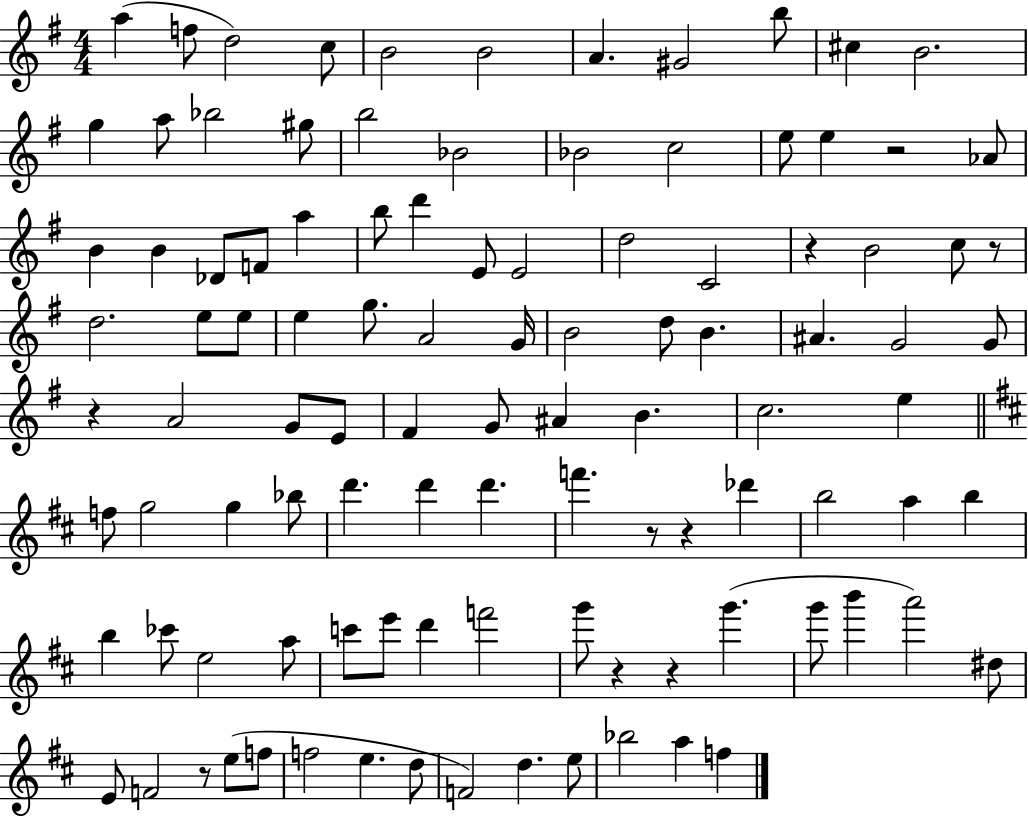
A5/q F5/e D5/h C5/e B4/h B4/h A4/q. G#4/h B5/e C#5/q B4/h. G5/q A5/e Bb5/h G#5/e B5/h Bb4/h Bb4/h C5/h E5/e E5/q R/h Ab4/e B4/q B4/q Db4/e F4/e A5/q B5/e D6/q E4/e E4/h D5/h C4/h R/q B4/h C5/e R/e D5/h. E5/e E5/e E5/q G5/e. A4/h G4/s B4/h D5/e B4/q. A#4/q. G4/h G4/e R/q A4/h G4/e E4/e F#4/q G4/e A#4/q B4/q. C5/h. E5/q F5/e G5/h G5/q Bb5/e D6/q. D6/q D6/q. F6/q. R/e R/q Db6/q B5/h A5/q B5/q B5/q Cb6/e E5/h A5/e C6/e E6/e D6/q F6/h G6/e R/q R/q G6/q. G6/e B6/q A6/h D#5/e E4/e F4/h R/e E5/e F5/e F5/h E5/q. D5/e F4/h D5/q. E5/e Bb5/h A5/q F5/q